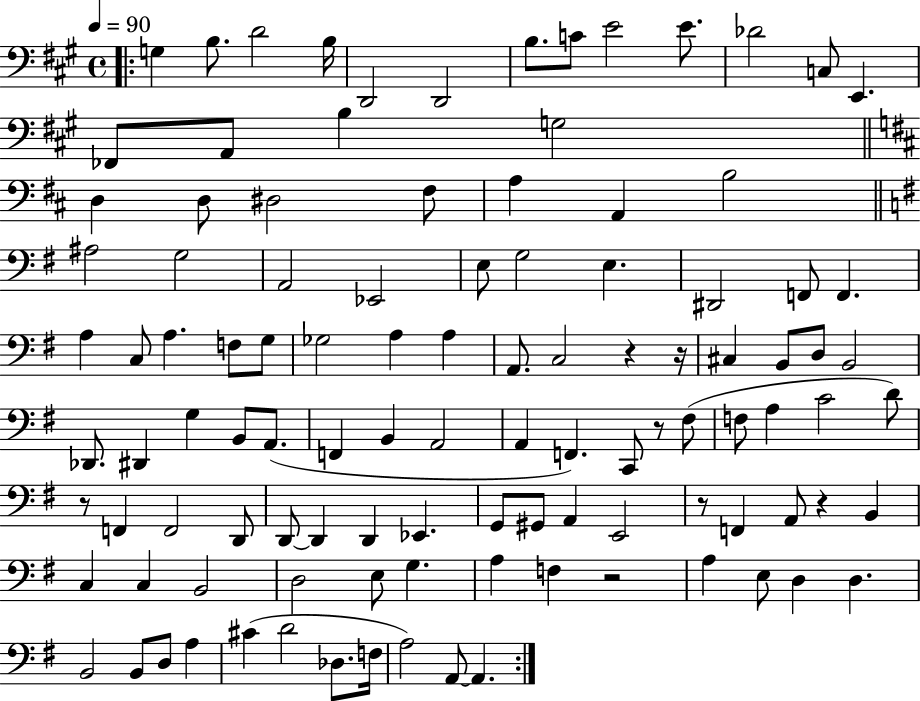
G3/q B3/e. D4/h B3/s D2/h D2/h B3/e. C4/e E4/h E4/e. Db4/h C3/e E2/q. Fb2/e A2/e B3/q G3/h D3/q D3/e D#3/h F#3/e A3/q A2/q B3/h A#3/h G3/h A2/h Eb2/h E3/e G3/h E3/q. D#2/h F2/e F2/q. A3/q C3/e A3/q. F3/e G3/e Gb3/h A3/q A3/q A2/e. C3/h R/q R/s C#3/q B2/e D3/e B2/h Db2/e. D#2/q G3/q B2/e A2/e. F2/q B2/q A2/h A2/q F2/q. C2/e R/e F#3/e F3/e A3/q C4/h D4/e R/e F2/q F2/h D2/e D2/e D2/q D2/q Eb2/q. G2/e G#2/e A2/q E2/h R/e F2/q A2/e R/q B2/q C3/q C3/q B2/h D3/h E3/e G3/q. A3/q F3/q R/h A3/q E3/e D3/q D3/q. B2/h B2/e D3/e A3/q C#4/q D4/h Db3/e. F3/s A3/h A2/e A2/q.